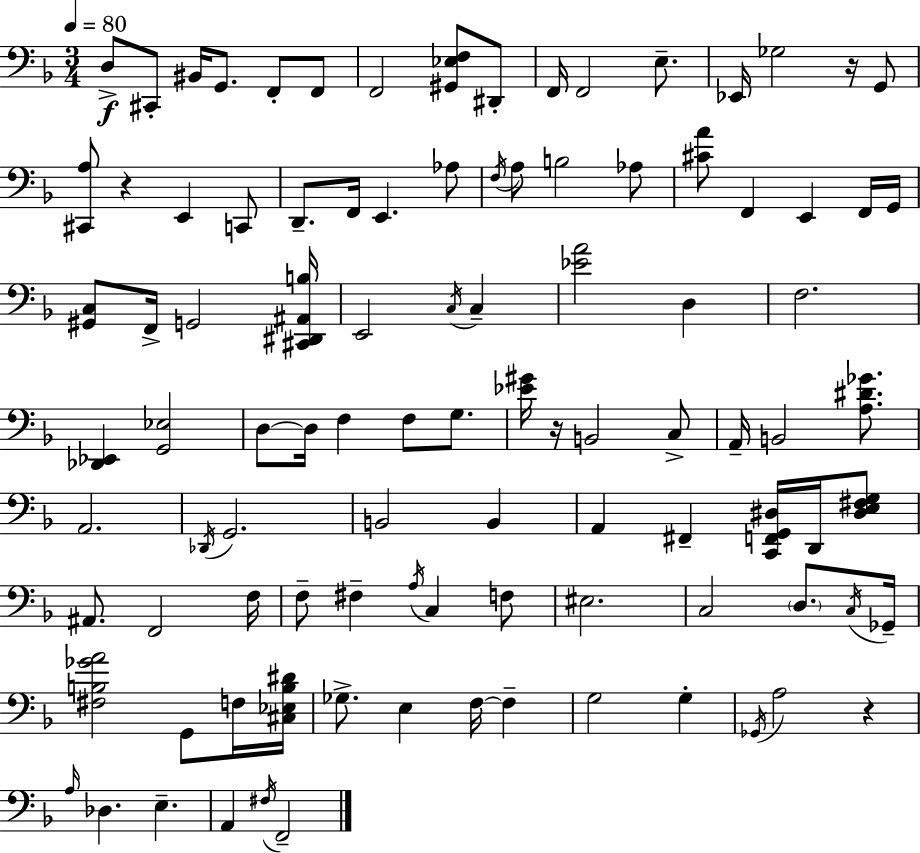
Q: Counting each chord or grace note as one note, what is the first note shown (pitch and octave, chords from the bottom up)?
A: D3